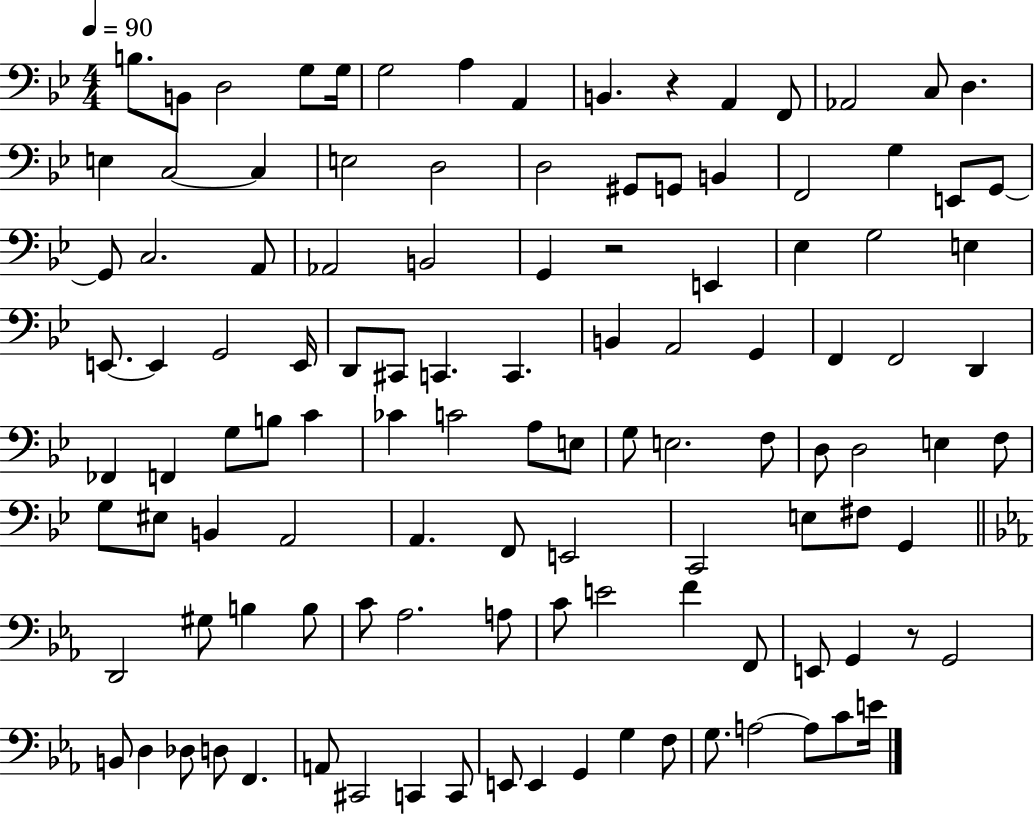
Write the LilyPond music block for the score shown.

{
  \clef bass
  \numericTimeSignature
  \time 4/4
  \key bes \major
  \tempo 4 = 90
  b8. b,8 d2 g8 g16 | g2 a4 a,4 | b,4. r4 a,4 f,8 | aes,2 c8 d4. | \break e4 c2~ c4 | e2 d2 | d2 gis,8 g,8 b,4 | f,2 g4 e,8 g,8~ | \break g,8 c2. a,8 | aes,2 b,2 | g,4 r2 e,4 | ees4 g2 e4 | \break e,8.~ e,4 g,2 e,16 | d,8 cis,8 c,4. c,4. | b,4 a,2 g,4 | f,4 f,2 d,4 | \break fes,4 f,4 g8 b8 c'4 | ces'4 c'2 a8 e8 | g8 e2. f8 | d8 d2 e4 f8 | \break g8 eis8 b,4 a,2 | a,4. f,8 e,2 | c,2 e8 fis8 g,4 | \bar "||" \break \key c \minor d,2 gis8 b4 b8 | c'8 aes2. a8 | c'8 e'2 f'4 f,8 | e,8 g,4 r8 g,2 | \break b,8 d4 des8 d8 f,4. | a,8 cis,2 c,4 c,8 | e,8 e,4 g,4 g4 f8 | g8. a2~ a8 c'8 e'16 | \break \bar "|."
}